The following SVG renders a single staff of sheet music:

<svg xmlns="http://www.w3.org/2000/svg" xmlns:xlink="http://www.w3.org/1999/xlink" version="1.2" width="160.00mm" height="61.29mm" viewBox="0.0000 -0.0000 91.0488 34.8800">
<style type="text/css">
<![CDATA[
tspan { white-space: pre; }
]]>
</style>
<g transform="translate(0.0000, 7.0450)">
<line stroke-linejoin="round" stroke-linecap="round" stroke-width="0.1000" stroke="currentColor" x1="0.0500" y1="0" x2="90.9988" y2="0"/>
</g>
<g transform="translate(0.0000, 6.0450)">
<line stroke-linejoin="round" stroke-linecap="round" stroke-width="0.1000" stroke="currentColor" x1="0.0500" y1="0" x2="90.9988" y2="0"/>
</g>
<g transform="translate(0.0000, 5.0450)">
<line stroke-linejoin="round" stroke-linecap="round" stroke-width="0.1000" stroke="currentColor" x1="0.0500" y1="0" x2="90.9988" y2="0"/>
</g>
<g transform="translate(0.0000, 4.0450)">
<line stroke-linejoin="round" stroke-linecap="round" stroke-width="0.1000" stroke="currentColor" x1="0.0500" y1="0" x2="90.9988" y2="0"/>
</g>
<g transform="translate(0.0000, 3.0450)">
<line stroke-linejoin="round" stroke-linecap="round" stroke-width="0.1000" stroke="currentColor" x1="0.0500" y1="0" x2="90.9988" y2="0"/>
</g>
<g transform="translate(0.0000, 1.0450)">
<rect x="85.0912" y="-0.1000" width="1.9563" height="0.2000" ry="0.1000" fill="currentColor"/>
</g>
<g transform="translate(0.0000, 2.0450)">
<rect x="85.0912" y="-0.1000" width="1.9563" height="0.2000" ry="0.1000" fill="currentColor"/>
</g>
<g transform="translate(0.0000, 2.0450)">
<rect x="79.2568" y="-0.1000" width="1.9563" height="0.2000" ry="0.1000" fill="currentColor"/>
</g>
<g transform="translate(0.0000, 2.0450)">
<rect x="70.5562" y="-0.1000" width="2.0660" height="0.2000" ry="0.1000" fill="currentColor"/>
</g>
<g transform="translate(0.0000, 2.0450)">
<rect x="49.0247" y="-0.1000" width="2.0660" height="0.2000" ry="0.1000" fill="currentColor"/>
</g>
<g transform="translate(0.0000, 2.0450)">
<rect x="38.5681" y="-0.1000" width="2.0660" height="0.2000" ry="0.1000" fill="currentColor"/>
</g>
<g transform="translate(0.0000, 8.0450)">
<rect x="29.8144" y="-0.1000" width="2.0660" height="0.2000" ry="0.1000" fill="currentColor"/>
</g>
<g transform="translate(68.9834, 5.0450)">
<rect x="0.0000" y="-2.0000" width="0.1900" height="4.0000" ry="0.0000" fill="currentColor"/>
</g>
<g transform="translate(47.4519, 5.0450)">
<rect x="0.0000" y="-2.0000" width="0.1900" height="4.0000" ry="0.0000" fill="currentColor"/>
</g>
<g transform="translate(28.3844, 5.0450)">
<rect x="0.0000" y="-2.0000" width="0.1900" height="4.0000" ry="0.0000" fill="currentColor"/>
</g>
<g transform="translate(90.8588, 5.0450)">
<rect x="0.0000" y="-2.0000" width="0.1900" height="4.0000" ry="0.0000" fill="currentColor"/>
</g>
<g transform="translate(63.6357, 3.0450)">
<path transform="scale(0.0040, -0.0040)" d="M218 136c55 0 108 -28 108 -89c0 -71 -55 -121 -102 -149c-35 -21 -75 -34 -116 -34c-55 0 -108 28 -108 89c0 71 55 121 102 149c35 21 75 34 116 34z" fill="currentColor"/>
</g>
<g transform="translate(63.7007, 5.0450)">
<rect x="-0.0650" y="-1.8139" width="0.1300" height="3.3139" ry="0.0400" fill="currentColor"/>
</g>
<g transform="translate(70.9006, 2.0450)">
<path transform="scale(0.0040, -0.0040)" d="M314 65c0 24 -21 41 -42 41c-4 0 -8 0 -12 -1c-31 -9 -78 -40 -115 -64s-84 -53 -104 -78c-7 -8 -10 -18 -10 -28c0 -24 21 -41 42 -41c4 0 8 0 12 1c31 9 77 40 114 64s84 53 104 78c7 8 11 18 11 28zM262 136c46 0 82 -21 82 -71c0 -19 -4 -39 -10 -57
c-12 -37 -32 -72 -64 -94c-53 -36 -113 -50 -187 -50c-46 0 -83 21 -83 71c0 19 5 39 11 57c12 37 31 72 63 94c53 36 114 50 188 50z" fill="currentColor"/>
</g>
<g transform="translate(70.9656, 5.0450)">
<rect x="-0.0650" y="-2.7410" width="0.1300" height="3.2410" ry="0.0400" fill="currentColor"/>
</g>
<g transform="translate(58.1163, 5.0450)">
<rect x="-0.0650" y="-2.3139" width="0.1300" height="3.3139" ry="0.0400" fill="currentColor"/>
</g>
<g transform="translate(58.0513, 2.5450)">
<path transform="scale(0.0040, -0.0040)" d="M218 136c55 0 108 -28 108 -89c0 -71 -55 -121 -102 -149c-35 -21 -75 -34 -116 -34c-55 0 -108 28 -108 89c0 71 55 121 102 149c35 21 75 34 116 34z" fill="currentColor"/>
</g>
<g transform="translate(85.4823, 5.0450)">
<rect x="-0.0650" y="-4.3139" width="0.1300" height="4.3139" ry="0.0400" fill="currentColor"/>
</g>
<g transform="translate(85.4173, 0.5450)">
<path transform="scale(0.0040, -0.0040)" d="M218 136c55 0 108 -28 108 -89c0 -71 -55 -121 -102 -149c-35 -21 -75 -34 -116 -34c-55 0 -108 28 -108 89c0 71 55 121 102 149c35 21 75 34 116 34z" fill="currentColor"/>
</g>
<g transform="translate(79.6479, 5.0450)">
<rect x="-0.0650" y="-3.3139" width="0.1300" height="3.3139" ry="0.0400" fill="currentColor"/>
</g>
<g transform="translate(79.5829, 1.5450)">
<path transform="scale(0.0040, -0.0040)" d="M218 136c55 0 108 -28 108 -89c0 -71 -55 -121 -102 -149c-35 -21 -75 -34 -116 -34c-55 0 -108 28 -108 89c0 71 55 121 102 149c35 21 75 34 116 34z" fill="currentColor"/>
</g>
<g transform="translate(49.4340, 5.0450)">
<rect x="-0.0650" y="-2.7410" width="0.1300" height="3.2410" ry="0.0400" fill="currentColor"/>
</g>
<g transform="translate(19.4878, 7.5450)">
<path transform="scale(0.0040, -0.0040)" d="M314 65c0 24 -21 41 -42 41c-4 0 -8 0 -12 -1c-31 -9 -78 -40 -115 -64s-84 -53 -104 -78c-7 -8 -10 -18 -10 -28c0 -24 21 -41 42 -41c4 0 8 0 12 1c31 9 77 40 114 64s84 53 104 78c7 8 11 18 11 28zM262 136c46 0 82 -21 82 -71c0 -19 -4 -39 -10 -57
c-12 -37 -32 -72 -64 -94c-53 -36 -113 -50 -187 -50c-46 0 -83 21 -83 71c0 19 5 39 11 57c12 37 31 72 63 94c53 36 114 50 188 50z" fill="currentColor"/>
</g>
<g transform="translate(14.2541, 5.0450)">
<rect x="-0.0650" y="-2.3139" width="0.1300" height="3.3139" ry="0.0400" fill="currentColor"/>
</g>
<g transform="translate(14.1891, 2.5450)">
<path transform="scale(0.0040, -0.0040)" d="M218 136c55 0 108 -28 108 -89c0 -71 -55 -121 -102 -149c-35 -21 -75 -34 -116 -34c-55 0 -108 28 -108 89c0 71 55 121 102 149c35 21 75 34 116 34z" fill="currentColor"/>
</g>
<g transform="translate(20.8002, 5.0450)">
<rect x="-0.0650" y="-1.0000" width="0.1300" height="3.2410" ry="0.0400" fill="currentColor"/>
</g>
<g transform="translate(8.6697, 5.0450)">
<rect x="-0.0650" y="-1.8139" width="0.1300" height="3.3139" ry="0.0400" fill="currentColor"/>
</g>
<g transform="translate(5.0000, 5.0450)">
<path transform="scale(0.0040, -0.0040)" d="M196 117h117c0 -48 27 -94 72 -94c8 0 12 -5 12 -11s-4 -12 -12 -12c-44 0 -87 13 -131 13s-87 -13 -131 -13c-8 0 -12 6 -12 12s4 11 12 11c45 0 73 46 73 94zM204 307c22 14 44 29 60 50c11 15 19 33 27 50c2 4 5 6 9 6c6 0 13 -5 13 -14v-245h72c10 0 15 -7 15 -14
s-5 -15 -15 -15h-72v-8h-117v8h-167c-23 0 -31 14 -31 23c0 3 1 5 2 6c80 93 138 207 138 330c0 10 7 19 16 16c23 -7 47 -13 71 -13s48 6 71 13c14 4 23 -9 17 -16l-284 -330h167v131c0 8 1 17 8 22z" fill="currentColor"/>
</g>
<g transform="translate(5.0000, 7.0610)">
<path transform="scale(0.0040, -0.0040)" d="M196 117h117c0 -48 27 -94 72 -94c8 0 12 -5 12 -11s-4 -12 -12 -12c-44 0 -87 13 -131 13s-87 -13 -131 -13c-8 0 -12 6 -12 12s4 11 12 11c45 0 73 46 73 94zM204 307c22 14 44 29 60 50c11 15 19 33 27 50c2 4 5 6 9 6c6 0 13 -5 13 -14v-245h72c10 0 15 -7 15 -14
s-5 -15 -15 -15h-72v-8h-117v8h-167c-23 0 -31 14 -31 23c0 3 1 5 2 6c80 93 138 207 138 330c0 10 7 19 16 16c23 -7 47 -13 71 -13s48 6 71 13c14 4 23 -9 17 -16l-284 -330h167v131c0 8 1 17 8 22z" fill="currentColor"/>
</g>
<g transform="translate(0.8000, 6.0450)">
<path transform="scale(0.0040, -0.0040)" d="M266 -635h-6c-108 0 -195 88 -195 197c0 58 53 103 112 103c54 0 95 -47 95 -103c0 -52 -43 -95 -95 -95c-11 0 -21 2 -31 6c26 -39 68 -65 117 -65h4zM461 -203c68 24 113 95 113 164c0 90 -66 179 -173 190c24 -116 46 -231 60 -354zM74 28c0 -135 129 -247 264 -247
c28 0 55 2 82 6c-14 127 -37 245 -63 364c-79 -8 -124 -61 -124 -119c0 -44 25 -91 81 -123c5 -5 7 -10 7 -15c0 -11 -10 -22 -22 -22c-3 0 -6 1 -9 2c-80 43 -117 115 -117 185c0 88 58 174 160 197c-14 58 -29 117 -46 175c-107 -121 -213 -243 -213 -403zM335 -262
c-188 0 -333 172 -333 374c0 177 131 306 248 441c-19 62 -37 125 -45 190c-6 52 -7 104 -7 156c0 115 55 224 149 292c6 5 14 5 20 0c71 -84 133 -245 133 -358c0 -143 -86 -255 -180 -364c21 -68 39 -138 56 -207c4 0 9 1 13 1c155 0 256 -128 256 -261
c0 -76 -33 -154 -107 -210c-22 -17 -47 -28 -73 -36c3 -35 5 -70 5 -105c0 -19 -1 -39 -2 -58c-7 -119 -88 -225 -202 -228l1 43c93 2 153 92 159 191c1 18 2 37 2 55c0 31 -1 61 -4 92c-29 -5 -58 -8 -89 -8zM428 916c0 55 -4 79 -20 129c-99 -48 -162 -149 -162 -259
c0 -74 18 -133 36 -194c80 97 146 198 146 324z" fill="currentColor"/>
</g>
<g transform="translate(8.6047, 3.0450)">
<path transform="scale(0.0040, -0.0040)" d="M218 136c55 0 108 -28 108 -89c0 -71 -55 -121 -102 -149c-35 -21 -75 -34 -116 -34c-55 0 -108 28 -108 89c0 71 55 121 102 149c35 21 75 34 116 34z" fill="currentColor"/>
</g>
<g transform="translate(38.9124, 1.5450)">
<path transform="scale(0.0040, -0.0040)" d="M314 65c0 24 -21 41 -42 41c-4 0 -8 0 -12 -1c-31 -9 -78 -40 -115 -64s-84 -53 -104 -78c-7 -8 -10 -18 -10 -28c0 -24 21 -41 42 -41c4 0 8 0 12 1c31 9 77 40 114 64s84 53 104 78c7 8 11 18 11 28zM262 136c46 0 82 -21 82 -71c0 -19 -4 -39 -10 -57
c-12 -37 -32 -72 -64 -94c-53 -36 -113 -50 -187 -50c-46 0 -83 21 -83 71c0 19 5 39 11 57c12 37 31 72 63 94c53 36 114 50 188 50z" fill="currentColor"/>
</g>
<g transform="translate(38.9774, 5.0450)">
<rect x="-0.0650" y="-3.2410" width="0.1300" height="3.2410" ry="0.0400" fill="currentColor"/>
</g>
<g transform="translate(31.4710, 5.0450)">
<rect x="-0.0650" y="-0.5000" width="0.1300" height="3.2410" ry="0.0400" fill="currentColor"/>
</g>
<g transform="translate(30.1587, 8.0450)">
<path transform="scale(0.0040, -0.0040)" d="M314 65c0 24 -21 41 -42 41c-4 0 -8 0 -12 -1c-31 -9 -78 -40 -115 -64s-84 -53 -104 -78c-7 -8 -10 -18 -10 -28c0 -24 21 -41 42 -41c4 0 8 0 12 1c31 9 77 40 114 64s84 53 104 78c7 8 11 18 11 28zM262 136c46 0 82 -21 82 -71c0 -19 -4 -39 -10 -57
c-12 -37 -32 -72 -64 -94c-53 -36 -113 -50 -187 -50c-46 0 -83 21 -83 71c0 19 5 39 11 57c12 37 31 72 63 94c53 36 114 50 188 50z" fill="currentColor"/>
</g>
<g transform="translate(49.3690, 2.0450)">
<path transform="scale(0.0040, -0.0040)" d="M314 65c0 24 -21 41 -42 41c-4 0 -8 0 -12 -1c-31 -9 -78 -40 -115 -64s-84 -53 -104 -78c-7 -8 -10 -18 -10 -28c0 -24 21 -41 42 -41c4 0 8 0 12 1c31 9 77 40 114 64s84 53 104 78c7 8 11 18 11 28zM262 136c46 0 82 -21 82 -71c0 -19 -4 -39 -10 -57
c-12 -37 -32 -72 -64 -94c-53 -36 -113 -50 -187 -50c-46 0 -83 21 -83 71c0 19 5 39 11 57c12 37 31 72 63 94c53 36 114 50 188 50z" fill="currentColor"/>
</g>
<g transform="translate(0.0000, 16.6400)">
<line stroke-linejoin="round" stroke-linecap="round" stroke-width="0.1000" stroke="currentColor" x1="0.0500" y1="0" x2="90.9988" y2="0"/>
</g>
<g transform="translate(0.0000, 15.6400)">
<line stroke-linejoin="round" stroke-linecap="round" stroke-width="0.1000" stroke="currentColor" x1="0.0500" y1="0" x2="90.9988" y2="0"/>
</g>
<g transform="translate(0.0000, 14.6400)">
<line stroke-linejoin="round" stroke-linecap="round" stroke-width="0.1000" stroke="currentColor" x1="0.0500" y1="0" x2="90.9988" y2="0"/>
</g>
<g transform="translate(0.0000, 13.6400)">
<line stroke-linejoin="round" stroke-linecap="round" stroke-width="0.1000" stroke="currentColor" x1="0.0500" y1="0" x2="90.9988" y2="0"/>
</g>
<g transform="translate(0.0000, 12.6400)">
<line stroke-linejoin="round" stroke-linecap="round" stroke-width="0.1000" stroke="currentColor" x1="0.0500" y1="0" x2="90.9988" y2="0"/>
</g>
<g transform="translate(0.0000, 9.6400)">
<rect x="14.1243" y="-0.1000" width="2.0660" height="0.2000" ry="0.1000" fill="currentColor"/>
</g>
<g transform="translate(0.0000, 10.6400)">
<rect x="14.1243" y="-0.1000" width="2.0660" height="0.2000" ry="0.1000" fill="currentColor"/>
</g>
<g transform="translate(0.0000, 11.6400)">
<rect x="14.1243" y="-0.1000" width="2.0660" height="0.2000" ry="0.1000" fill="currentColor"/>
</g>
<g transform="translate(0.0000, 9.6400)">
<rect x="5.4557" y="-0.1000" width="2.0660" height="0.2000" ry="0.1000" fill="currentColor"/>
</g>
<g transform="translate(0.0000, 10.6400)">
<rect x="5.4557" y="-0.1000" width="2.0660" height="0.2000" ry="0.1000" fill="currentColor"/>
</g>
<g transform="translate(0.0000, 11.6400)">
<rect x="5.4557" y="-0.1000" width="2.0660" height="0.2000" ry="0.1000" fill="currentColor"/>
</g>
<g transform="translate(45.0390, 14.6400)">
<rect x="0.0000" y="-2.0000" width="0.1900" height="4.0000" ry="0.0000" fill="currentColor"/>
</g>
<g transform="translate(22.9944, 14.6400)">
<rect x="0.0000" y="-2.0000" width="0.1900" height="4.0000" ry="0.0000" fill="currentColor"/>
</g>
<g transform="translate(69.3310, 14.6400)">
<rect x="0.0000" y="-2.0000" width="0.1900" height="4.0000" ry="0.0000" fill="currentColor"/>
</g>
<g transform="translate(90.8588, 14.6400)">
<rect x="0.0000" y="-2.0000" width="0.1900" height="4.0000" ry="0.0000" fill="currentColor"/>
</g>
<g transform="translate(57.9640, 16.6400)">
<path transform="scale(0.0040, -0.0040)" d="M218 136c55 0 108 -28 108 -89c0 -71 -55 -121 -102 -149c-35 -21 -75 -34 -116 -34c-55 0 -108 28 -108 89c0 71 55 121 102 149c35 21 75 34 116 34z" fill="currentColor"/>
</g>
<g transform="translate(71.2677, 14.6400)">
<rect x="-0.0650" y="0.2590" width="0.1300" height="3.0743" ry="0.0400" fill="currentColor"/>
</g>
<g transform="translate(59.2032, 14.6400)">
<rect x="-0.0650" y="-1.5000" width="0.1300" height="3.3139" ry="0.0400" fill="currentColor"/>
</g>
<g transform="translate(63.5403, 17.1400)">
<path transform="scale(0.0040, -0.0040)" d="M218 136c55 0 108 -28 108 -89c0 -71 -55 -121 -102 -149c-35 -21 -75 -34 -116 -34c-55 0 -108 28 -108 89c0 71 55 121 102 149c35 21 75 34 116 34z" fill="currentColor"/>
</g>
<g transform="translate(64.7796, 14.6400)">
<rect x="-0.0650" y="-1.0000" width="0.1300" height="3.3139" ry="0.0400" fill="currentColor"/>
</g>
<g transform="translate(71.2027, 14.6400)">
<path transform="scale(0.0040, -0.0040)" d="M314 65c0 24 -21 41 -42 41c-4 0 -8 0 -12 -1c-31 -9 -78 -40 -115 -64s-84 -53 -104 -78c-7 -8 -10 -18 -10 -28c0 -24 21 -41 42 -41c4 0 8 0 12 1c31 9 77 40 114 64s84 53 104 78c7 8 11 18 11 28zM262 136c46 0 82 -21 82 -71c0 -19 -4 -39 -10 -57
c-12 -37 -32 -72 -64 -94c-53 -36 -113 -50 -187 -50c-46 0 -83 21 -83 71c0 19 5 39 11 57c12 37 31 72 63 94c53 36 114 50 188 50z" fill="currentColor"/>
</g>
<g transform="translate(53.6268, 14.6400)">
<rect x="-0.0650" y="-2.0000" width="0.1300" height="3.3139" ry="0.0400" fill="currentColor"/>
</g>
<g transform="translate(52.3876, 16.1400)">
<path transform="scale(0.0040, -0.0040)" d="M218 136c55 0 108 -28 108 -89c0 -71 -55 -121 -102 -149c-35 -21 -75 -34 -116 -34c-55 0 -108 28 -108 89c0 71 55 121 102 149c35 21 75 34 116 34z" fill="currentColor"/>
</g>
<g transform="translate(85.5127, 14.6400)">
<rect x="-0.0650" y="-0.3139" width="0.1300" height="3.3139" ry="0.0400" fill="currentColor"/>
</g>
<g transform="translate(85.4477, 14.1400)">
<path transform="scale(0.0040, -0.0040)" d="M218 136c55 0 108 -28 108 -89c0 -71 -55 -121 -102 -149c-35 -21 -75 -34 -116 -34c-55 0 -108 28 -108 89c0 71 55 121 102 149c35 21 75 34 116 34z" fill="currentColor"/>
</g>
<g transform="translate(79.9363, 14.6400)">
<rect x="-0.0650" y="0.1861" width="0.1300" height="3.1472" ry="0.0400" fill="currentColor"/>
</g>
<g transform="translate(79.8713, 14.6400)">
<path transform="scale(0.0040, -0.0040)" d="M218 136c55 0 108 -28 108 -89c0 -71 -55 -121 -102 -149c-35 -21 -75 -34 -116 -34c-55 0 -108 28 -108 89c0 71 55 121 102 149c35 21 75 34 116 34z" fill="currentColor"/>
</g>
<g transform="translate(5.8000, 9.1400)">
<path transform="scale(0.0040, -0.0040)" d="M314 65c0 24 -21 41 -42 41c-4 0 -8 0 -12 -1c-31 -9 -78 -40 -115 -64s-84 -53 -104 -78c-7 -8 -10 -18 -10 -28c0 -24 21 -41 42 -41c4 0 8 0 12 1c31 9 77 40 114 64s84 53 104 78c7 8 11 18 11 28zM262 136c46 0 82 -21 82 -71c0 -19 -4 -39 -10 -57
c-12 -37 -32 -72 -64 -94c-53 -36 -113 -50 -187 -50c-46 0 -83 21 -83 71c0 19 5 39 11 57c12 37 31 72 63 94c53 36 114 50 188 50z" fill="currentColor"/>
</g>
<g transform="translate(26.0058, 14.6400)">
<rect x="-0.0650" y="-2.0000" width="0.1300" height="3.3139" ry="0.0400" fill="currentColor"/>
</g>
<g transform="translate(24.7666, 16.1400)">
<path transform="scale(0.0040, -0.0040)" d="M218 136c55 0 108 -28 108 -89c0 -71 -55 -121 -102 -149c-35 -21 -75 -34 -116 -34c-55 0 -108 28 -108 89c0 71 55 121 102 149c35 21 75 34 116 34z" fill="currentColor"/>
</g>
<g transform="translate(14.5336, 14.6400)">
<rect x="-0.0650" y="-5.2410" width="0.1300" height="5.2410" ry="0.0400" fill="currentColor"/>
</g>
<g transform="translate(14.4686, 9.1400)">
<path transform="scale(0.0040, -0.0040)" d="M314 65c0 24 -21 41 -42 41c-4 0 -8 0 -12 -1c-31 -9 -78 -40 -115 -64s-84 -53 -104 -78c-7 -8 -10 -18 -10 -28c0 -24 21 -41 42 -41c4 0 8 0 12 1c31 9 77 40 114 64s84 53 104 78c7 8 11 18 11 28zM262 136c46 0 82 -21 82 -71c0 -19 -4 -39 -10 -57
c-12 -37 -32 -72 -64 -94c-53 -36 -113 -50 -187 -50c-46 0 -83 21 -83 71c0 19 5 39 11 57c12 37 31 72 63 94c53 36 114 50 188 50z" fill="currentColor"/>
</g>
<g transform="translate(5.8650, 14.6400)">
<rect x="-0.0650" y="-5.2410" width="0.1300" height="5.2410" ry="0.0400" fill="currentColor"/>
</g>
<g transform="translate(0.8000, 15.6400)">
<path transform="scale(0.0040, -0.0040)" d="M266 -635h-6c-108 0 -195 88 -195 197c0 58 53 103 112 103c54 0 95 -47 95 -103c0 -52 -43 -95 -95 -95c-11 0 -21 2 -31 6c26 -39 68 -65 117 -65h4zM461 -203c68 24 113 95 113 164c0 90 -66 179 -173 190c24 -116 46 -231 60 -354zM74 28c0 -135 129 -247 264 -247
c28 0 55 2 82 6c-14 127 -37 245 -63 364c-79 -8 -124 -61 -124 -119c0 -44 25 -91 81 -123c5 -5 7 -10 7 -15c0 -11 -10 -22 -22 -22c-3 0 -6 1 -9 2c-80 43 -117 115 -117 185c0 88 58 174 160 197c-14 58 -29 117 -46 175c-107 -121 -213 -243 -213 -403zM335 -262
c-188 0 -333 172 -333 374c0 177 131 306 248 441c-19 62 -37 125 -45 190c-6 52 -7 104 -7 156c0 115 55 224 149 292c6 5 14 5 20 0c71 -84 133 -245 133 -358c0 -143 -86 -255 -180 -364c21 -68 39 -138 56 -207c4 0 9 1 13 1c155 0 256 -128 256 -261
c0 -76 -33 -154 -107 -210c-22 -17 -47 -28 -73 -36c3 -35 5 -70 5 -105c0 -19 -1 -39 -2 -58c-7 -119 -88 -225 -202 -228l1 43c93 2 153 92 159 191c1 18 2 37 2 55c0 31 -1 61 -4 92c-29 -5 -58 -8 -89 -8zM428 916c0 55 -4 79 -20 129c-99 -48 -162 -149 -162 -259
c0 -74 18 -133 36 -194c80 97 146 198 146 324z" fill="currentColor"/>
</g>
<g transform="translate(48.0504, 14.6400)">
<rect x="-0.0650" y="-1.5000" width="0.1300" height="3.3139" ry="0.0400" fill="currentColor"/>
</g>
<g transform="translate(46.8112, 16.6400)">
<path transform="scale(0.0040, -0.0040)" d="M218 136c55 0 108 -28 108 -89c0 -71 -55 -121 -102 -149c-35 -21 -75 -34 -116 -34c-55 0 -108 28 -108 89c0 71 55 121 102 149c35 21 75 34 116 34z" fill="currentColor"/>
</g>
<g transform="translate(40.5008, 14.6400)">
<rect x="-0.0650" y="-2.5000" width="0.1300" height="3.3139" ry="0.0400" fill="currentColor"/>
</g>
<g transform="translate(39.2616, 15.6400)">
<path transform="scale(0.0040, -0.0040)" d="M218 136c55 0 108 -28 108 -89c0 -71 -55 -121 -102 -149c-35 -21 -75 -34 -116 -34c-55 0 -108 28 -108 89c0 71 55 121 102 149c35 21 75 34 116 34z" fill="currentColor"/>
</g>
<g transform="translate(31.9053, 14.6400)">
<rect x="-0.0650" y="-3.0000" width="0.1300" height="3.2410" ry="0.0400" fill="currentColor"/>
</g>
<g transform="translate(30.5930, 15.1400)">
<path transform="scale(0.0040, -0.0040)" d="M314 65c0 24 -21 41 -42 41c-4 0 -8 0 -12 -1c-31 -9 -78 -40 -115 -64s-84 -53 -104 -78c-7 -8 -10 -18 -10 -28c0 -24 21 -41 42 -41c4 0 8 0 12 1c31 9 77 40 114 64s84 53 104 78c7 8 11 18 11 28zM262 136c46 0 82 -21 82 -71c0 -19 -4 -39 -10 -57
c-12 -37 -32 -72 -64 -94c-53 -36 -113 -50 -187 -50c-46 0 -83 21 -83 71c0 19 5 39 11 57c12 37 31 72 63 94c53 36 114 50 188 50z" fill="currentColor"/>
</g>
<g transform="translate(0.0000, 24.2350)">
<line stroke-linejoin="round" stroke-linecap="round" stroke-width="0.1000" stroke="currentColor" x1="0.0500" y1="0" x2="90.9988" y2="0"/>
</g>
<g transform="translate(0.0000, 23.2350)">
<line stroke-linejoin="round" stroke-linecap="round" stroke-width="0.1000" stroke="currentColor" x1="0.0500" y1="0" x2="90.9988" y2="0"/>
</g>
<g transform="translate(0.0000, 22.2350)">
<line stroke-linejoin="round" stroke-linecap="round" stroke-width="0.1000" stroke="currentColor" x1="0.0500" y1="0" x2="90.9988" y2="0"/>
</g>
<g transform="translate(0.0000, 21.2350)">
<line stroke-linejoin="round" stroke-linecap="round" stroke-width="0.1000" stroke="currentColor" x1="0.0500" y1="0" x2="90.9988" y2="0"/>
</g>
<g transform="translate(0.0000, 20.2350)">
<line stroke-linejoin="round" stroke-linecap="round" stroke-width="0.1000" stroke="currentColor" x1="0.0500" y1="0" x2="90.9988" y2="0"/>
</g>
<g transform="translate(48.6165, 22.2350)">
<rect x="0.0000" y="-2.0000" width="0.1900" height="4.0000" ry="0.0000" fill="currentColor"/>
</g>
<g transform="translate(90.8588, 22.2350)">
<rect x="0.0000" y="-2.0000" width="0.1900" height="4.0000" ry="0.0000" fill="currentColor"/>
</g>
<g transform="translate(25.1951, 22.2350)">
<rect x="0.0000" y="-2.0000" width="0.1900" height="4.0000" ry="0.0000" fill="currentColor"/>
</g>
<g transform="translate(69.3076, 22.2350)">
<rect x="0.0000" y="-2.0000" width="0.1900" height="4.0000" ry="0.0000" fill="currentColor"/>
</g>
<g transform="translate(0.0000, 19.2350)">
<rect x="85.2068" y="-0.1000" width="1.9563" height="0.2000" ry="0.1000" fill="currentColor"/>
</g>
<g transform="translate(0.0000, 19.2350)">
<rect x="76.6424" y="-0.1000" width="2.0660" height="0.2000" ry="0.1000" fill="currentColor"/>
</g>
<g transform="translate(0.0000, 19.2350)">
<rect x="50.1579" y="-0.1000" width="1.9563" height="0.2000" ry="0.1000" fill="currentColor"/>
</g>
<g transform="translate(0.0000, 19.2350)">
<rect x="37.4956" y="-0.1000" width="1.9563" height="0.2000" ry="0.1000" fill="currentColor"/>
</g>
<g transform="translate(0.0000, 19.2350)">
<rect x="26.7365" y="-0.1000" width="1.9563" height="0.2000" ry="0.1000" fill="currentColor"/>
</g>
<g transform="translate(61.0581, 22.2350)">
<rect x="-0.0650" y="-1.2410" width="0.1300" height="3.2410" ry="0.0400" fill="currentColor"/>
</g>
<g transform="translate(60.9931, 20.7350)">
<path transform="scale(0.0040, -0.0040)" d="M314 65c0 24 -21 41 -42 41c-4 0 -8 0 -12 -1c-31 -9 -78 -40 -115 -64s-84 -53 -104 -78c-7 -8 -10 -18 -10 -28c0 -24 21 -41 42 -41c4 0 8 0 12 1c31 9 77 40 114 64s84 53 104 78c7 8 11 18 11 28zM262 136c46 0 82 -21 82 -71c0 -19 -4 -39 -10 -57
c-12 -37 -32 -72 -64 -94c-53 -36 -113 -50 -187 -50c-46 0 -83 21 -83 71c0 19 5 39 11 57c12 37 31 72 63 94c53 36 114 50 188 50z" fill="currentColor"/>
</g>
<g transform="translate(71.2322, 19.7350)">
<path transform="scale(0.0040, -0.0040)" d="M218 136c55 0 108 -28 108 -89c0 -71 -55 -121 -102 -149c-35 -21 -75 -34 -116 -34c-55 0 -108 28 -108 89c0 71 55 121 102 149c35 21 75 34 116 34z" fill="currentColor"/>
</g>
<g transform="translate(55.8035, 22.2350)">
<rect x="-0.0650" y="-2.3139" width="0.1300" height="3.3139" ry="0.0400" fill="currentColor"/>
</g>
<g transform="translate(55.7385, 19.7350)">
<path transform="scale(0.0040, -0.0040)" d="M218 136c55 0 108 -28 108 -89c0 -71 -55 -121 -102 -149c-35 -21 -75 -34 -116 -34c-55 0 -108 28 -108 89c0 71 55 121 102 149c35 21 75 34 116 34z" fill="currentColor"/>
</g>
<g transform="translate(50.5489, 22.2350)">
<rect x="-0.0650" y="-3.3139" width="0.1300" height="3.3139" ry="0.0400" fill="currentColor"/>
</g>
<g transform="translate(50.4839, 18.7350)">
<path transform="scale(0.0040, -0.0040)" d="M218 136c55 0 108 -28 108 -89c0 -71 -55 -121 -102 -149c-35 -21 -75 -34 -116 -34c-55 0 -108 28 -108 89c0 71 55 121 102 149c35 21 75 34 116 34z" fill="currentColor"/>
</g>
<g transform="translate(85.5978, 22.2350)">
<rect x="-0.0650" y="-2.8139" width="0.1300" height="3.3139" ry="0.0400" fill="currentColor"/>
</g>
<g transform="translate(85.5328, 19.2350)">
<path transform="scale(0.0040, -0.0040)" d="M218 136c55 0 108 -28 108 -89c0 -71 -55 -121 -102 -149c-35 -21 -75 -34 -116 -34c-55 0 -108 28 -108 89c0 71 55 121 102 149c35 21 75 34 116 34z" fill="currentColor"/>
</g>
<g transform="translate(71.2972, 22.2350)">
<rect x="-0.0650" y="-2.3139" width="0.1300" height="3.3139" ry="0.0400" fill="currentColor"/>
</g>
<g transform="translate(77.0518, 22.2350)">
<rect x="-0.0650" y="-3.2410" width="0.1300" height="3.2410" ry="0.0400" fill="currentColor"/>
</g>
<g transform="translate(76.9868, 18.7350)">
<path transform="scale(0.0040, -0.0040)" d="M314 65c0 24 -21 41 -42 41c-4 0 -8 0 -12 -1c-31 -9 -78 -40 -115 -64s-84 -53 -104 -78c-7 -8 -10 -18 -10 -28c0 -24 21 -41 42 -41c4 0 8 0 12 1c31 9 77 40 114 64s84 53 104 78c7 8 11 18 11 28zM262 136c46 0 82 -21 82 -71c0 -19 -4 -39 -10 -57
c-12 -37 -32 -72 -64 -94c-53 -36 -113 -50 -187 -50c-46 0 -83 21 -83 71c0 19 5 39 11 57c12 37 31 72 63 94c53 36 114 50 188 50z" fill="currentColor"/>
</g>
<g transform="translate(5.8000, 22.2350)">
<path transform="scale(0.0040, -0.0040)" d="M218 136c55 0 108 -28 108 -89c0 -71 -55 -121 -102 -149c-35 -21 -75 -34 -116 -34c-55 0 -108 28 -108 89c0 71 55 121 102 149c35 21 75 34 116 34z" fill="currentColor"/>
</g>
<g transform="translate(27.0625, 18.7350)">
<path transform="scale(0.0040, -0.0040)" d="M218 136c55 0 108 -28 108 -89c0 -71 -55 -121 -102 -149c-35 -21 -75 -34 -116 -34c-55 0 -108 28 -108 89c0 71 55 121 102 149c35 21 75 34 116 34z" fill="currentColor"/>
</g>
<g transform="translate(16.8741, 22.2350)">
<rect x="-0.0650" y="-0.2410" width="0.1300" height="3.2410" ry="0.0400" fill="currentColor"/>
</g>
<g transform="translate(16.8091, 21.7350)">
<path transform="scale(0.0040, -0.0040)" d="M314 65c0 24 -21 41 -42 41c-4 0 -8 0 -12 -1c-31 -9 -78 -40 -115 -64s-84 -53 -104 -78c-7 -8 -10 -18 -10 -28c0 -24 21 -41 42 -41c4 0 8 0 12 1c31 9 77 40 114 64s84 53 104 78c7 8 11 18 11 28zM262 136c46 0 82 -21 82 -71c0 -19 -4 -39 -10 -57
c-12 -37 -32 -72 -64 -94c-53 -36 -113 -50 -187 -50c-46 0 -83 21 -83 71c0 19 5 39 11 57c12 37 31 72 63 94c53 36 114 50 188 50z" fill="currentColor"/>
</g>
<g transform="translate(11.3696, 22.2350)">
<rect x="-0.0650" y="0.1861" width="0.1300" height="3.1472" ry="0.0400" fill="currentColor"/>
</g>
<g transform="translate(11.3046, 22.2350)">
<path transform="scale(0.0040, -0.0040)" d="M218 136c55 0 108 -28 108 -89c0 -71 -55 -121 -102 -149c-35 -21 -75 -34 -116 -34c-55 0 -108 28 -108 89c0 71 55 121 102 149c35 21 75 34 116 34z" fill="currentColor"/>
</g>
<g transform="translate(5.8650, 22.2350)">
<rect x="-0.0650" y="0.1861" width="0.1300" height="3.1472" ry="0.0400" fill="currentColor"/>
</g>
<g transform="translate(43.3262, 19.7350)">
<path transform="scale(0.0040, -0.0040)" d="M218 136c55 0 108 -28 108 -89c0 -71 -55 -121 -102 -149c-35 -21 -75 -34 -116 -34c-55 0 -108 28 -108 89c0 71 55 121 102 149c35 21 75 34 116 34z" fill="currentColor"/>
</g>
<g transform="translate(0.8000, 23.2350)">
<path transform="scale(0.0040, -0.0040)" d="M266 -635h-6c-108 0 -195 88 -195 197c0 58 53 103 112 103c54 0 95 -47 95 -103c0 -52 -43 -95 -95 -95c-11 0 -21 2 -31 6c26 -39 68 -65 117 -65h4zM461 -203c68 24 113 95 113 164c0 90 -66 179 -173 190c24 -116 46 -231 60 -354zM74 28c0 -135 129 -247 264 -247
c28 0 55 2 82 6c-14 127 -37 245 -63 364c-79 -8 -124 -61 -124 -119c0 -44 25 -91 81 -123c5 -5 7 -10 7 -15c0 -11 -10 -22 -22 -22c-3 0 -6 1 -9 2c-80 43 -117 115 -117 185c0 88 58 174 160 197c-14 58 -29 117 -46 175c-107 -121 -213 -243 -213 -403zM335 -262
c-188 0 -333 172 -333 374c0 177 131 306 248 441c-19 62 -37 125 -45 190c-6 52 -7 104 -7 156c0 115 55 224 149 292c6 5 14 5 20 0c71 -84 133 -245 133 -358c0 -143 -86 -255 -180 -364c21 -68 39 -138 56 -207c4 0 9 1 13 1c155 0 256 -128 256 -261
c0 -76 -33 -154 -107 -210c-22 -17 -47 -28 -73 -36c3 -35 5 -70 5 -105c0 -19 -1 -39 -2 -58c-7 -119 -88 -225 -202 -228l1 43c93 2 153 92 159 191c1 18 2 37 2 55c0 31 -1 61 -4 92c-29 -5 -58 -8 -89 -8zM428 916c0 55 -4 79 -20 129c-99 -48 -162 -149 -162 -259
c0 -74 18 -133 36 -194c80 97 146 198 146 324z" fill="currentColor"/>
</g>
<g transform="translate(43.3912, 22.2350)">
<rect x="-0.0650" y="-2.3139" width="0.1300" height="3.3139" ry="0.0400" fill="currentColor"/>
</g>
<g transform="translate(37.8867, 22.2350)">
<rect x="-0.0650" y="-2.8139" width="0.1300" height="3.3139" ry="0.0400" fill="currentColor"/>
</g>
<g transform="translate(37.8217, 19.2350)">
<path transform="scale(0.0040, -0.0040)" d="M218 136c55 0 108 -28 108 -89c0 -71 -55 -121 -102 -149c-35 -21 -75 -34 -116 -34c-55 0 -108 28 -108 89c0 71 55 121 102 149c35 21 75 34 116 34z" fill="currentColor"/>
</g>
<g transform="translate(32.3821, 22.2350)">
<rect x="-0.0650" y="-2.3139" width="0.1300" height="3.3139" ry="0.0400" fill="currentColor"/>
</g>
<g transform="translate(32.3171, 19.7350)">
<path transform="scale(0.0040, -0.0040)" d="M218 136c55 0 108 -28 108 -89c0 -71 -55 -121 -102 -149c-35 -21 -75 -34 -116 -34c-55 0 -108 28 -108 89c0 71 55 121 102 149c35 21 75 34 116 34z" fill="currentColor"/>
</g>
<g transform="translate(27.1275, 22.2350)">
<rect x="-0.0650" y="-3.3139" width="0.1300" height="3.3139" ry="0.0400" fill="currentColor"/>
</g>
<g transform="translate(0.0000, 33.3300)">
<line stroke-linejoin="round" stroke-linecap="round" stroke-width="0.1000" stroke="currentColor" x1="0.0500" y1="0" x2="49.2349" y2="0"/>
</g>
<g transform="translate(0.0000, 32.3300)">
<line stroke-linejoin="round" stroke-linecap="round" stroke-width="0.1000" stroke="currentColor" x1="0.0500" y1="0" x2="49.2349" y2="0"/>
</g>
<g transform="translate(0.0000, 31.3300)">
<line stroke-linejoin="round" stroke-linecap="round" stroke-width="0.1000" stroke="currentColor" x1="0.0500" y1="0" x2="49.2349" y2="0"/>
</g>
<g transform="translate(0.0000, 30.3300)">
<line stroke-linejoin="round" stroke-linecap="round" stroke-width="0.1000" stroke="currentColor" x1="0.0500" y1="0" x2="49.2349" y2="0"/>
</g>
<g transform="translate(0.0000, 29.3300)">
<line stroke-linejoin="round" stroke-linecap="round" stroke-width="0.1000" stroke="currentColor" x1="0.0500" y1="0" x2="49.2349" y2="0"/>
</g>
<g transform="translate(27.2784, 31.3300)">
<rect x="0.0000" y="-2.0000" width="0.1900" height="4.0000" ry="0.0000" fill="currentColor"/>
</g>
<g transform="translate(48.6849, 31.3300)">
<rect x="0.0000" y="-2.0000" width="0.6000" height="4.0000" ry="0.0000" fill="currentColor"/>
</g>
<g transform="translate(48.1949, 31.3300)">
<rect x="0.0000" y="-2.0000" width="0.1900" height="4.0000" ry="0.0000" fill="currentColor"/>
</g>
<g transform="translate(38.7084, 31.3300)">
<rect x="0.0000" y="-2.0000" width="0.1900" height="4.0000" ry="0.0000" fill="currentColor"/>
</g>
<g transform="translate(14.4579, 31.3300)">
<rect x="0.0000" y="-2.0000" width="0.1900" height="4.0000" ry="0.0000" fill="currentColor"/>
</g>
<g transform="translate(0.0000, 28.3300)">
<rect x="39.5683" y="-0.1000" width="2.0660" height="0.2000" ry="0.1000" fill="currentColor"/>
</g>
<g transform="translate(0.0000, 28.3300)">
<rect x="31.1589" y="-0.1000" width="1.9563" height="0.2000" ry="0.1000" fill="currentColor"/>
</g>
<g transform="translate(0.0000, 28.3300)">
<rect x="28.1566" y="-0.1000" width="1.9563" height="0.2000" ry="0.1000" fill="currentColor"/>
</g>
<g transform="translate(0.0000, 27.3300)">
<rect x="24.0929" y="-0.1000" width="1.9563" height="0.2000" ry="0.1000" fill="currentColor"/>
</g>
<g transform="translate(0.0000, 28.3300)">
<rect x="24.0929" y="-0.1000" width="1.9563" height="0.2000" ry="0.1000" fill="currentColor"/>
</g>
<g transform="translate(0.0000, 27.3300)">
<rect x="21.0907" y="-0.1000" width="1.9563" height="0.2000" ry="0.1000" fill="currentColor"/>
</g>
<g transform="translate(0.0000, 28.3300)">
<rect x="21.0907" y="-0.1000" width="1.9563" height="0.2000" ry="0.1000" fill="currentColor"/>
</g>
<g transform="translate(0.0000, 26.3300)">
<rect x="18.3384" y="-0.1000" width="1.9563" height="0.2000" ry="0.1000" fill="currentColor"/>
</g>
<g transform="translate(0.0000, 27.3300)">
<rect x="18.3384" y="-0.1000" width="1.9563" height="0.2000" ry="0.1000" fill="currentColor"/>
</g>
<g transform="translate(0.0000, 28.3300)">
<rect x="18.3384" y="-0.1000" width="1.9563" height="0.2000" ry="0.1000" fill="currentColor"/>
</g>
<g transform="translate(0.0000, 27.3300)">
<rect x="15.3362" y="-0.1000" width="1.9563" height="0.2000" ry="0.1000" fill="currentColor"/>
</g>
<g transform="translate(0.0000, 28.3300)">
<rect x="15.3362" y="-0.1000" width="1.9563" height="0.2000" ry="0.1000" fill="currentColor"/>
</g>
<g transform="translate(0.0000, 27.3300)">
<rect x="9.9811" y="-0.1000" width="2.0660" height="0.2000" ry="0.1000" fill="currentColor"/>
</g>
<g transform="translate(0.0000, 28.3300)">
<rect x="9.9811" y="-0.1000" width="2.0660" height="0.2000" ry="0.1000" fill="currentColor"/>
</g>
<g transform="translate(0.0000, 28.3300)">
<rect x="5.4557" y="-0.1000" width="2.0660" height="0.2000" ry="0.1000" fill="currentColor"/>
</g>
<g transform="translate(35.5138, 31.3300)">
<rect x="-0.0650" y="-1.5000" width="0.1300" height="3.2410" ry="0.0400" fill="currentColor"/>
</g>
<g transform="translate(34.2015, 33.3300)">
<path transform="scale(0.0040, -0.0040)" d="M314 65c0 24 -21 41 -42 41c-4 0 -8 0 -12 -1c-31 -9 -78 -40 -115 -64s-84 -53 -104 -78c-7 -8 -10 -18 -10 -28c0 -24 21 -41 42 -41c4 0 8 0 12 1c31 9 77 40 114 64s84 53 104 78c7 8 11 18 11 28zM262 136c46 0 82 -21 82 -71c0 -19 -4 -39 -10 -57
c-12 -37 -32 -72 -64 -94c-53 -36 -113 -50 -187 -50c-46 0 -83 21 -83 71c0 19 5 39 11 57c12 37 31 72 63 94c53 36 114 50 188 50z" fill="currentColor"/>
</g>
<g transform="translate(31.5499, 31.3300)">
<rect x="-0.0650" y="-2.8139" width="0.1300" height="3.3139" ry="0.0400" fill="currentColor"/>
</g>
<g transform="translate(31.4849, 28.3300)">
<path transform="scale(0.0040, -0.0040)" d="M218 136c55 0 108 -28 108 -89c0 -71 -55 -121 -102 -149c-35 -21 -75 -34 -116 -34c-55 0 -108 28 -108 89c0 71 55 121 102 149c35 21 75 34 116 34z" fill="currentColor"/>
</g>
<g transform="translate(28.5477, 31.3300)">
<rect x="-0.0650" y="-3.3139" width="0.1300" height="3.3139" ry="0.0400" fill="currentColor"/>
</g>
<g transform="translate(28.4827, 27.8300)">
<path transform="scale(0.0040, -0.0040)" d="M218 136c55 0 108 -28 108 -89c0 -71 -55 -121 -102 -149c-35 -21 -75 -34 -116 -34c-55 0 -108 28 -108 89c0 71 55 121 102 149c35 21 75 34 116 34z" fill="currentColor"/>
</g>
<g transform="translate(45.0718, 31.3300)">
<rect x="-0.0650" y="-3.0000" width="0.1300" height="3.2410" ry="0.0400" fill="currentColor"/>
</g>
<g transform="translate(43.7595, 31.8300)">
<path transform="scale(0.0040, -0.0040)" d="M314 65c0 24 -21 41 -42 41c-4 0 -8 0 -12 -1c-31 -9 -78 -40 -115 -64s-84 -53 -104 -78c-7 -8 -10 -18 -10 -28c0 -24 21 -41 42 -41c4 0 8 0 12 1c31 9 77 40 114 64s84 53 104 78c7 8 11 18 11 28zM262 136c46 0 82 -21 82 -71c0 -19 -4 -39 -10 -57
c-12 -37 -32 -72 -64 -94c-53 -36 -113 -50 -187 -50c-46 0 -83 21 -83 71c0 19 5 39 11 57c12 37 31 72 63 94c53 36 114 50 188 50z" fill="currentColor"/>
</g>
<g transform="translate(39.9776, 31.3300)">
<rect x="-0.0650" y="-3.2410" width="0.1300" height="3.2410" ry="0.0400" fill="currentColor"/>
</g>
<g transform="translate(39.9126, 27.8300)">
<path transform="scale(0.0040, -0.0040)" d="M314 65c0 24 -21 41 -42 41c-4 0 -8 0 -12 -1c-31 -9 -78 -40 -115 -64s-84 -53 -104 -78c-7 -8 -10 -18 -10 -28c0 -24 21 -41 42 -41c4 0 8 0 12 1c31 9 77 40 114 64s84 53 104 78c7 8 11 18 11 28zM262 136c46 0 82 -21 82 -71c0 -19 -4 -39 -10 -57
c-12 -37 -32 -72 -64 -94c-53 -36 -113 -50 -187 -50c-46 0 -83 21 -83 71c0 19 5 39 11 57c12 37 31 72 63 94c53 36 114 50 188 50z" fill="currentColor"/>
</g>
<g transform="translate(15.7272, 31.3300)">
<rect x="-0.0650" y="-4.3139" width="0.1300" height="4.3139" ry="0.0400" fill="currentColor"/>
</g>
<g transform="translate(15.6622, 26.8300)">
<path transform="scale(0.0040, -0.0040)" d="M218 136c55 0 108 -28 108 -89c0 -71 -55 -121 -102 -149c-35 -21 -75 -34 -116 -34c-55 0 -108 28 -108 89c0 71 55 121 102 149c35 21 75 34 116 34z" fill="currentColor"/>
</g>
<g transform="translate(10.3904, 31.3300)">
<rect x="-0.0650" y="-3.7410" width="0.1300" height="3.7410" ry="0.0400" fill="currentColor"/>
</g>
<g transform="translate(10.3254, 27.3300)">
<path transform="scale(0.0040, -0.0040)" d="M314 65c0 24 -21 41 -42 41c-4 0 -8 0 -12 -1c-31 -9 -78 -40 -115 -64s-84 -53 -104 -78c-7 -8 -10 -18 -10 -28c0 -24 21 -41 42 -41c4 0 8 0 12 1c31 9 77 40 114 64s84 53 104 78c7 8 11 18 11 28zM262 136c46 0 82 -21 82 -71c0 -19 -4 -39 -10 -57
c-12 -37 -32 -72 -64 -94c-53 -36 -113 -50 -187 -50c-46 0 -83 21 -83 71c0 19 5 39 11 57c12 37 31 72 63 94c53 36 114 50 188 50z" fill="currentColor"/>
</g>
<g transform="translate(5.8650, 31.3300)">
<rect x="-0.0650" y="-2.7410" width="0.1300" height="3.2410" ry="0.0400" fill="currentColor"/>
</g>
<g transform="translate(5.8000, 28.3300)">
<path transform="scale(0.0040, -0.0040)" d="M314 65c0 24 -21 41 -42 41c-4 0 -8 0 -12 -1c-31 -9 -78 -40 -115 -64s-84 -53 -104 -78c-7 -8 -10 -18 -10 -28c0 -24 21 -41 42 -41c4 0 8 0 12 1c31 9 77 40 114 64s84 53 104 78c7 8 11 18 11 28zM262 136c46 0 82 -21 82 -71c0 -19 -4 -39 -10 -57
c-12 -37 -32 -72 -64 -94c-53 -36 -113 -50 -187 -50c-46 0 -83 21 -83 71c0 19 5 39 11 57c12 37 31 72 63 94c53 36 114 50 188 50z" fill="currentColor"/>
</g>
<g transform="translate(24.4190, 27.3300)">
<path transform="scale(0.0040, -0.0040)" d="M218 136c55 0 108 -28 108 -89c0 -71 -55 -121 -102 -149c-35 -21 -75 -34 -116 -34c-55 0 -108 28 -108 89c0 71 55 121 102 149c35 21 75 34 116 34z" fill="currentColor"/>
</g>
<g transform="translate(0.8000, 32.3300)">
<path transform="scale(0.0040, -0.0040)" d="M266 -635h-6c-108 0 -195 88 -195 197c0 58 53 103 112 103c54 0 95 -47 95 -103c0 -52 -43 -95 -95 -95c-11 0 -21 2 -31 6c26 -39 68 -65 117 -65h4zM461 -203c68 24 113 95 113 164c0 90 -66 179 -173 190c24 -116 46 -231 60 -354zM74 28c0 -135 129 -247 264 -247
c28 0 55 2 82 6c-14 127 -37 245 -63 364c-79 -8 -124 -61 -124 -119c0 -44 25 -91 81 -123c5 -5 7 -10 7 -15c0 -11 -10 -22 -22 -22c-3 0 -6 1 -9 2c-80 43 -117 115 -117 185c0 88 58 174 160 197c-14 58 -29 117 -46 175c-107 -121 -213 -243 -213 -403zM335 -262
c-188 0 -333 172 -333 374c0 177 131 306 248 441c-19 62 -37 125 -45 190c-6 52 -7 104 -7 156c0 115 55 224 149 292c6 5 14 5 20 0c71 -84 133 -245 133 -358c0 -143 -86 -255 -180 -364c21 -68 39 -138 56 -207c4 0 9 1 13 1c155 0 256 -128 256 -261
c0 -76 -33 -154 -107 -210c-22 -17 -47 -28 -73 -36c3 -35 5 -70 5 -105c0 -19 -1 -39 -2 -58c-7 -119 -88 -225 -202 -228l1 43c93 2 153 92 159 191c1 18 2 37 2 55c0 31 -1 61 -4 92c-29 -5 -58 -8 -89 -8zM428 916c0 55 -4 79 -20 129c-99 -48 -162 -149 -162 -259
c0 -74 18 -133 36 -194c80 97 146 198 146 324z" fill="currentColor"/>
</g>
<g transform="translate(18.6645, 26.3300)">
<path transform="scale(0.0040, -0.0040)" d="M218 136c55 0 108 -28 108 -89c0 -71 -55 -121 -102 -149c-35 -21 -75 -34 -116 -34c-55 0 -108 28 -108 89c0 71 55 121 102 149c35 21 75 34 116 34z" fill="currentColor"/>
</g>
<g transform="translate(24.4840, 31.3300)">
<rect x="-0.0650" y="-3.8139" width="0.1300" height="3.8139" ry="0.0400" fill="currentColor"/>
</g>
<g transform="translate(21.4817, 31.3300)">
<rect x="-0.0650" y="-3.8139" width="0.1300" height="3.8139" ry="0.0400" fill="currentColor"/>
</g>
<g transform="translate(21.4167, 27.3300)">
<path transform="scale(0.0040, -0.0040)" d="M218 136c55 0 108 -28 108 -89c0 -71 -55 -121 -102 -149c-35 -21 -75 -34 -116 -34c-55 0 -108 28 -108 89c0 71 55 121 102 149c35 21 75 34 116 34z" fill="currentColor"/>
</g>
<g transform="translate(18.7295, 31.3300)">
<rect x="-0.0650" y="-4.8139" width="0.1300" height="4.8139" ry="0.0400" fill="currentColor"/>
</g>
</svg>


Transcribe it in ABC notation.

X:1
T:
M:4/4
L:1/8
K:C
f2 g2 D4 | C4 b4 | a4 g2 f2 | a4 b2 d'2 |
f'4 f'4 | F2 A4 G2 | E2 F2 E2 D2 | B4 B2 c2 |
B2 B2 c4 | b2 g2 a2 g2 | b2 g2 e4 | g2 b4 a2 |
a4 c'4 | d'2 e'2 c'2 c'2 | b2 a2 E4 | b4 A4 |]